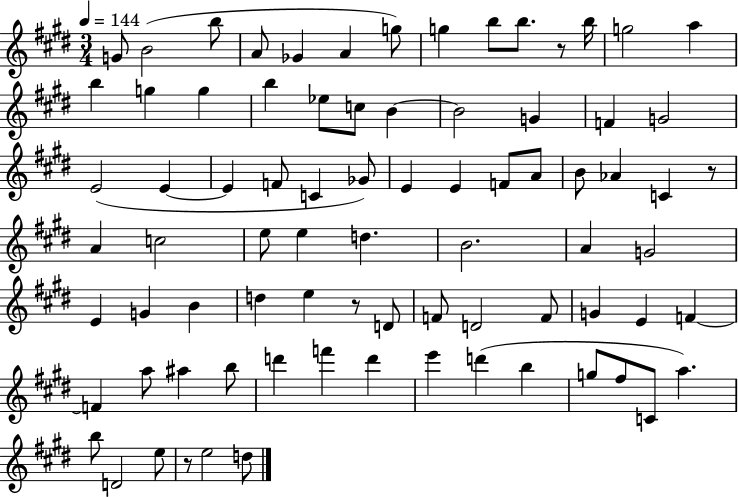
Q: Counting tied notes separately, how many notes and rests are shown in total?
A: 80